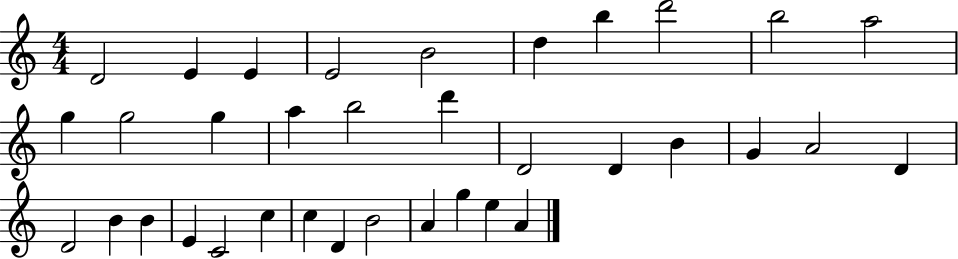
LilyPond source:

{
  \clef treble
  \numericTimeSignature
  \time 4/4
  \key c \major
  d'2 e'4 e'4 | e'2 b'2 | d''4 b''4 d'''2 | b''2 a''2 | \break g''4 g''2 g''4 | a''4 b''2 d'''4 | d'2 d'4 b'4 | g'4 a'2 d'4 | \break d'2 b'4 b'4 | e'4 c'2 c''4 | c''4 d'4 b'2 | a'4 g''4 e''4 a'4 | \break \bar "|."
}